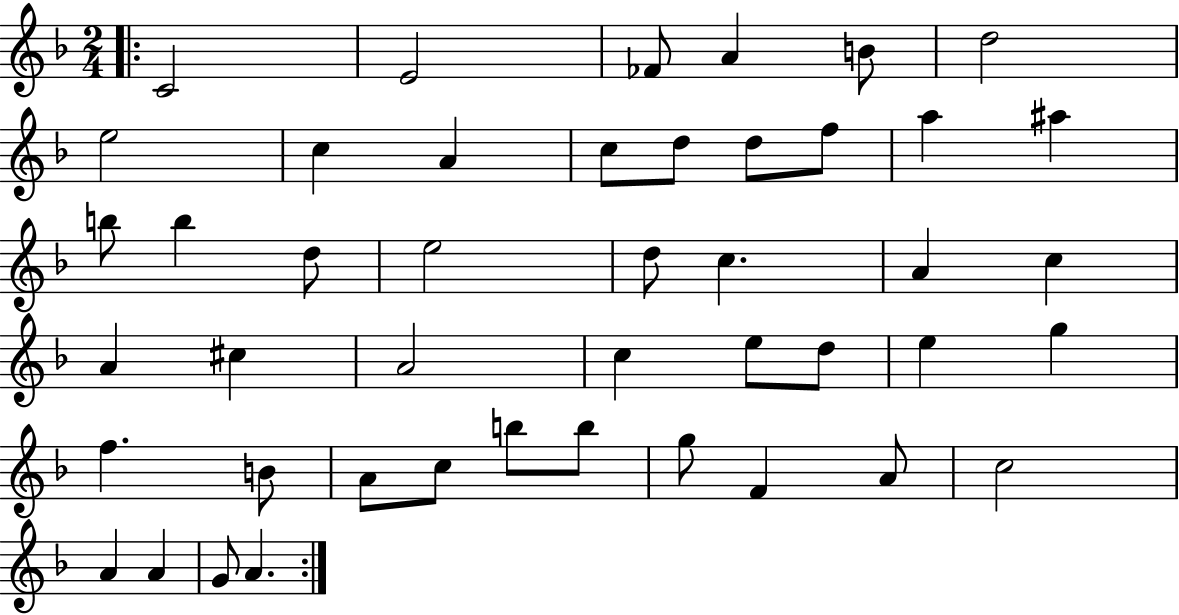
X:1
T:
M:2/4
L:1/8
K:F
|: C4 | E4 | _F A2 =B | d4 |
e4 | c2 A2 | c d d f | a2 ^a2 |
=b =b2 d | e4 | d c3 | A2 c2 |
A2 ^c2 | A4 | c2 e d | e2 g2 |
f3 =B | A c =b =b | g F2 A | c4 |
A2 A2 | G A3 :|